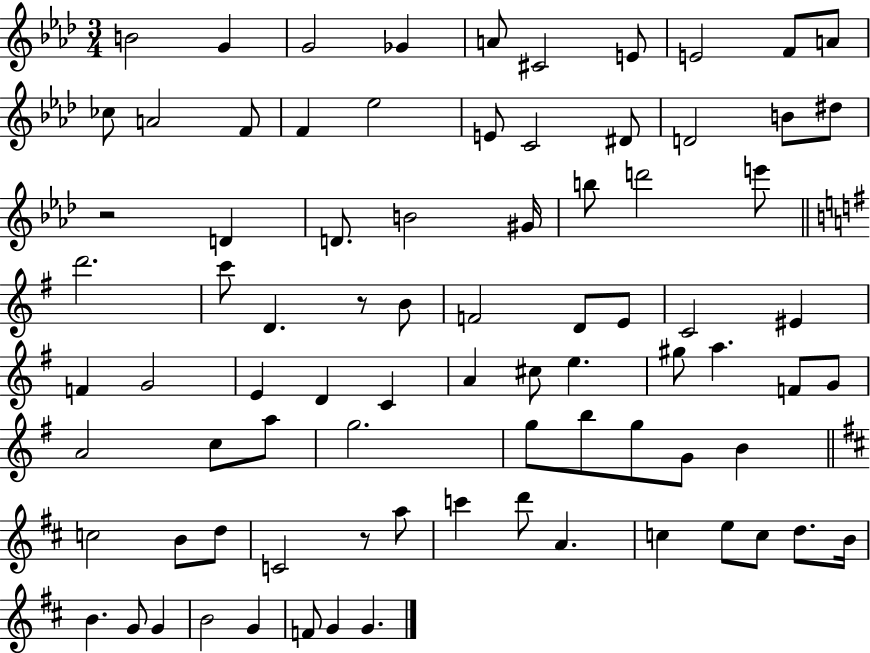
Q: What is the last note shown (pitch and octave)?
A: G4